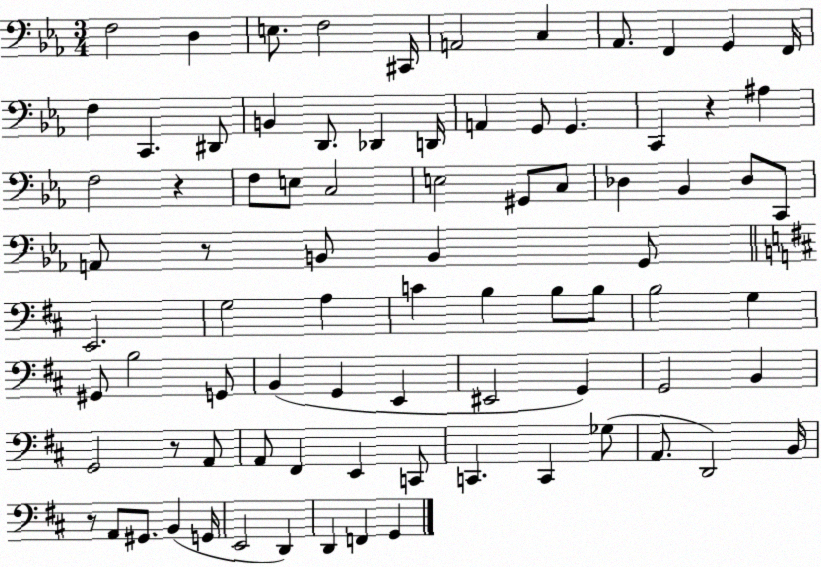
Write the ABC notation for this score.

X:1
T:
M:3/4
L:1/8
K:Eb clef=bass
F,4 D,2 | =E,3/2 F,4 ^C,,/2 | =A,,4 C,2 | A,,3/2 F,,2 G,,2 F,,/2 |
F,2 C,,3 ^D,, | =B,,2 D,,3/2 _D,,2 =D,,/2 | =A,,2 G,, G,,3 | C,,2 z2 ^A,2 |
F,4 z2 | F, =E, C,4 | =E,4 ^G,, C, | _D,2 B,,2 _D, C,, |
=A,, z =B,, =B,,2 G,, ||
K:D clef=bass
E,,6 | G,4 A,2 | =C2 B,2 B, B, | B,4 G,2 |
^G,, B,4 =G,, | (B,,2 G,,2 E,,2 | ^E,,4 G,,2) | G,,4 B,,2 |
G,,4 z A,, | A,, F,,2 E,,2 =C,, | =C,,3 =C,,2 (_G, | A,,3/2 D,,4) B,,/2 |
z A,, ^G,,3/2 (B,,2 =G,,/2 | E,,4 D,,2) | D,,2 =F,,2 G,,2 |]